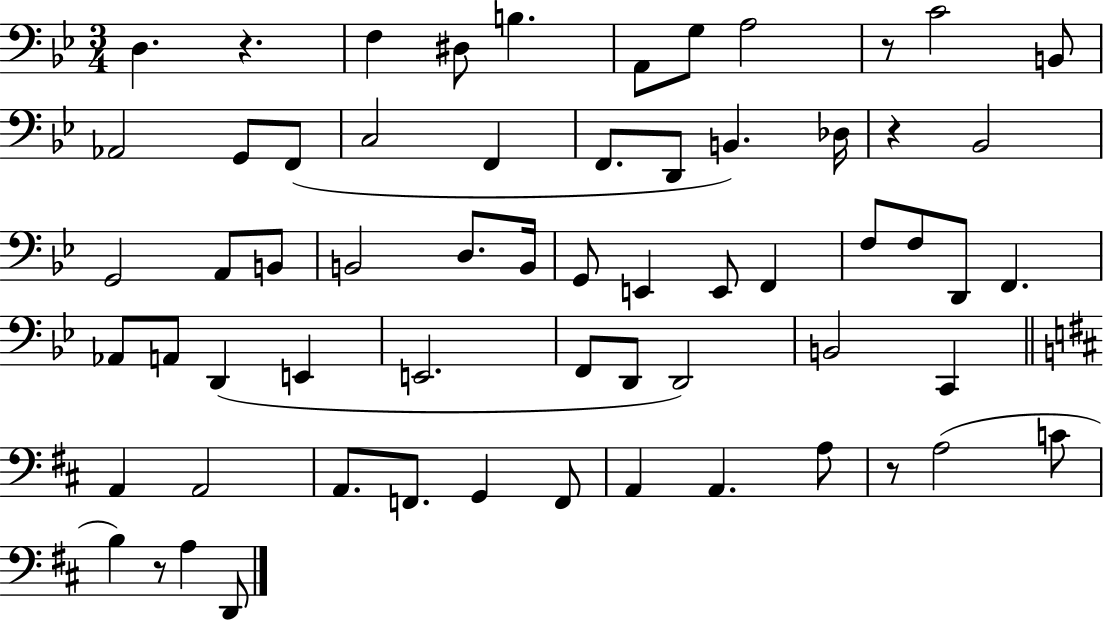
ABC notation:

X:1
T:
M:3/4
L:1/8
K:Bb clef=bass
D,3 z3 | F,2 ^D, =B,3 | A,, G, A,4 | z C4 =B,, |
_A,,4 G,, (F,, | C,4 F,,2 | F,,3/2 D,, =B,,3) _D,/2 | z2 B,,4 |
G,,4 A,, =B,, | =B,,4 D,3/2 =B,,/2 | G,, =E,,2 =E,, F,,2 | F, F, D,, F,,3 |
_A,, =A,, (D,,2 =E,,2 | =E,,6 | F,, D,, D,,4) | =B,,4 C,,2 ||
K:D clef=bass
A,,2 A,,4 | A,,3/2 =F,,3/2 G,,2 =F,, | A,,2 A,,3 A, | z (A,4 =C |
B,2) z A,2 D,, |]